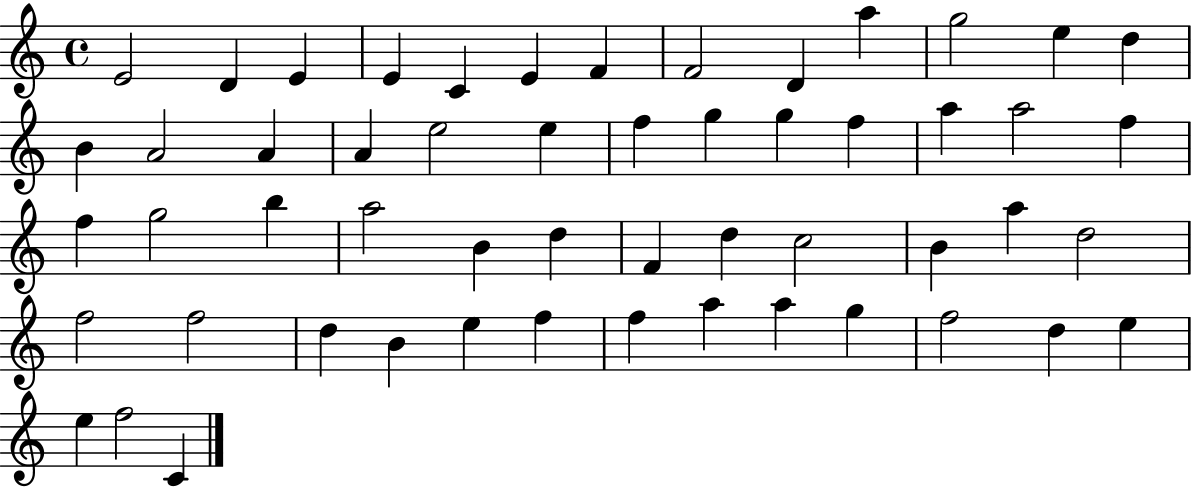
{
  \clef treble
  \time 4/4
  \defaultTimeSignature
  \key c \major
  e'2 d'4 e'4 | e'4 c'4 e'4 f'4 | f'2 d'4 a''4 | g''2 e''4 d''4 | \break b'4 a'2 a'4 | a'4 e''2 e''4 | f''4 g''4 g''4 f''4 | a''4 a''2 f''4 | \break f''4 g''2 b''4 | a''2 b'4 d''4 | f'4 d''4 c''2 | b'4 a''4 d''2 | \break f''2 f''2 | d''4 b'4 e''4 f''4 | f''4 a''4 a''4 g''4 | f''2 d''4 e''4 | \break e''4 f''2 c'4 | \bar "|."
}